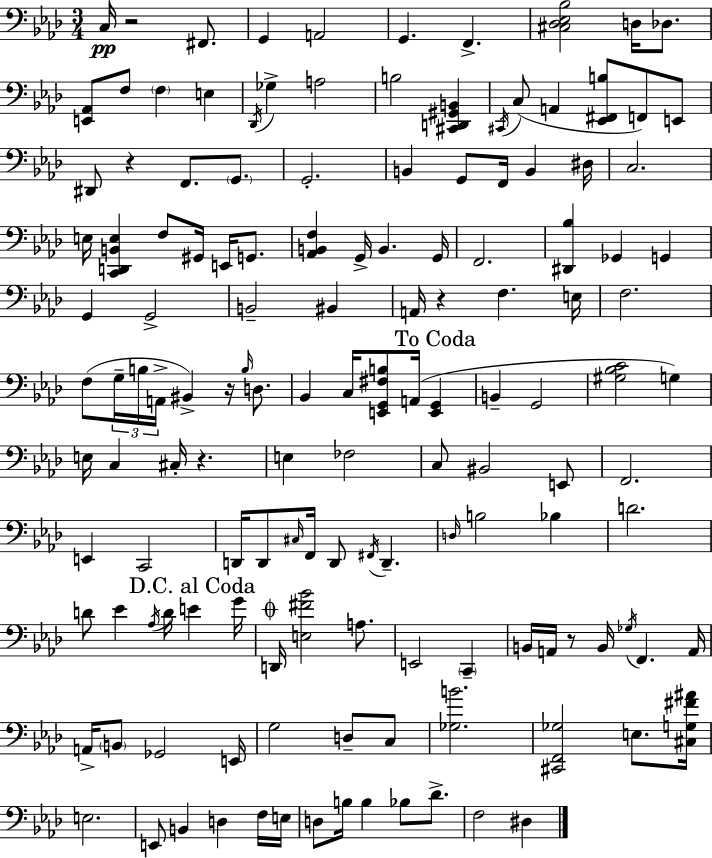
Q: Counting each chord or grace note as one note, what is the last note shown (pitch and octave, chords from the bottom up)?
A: D#3